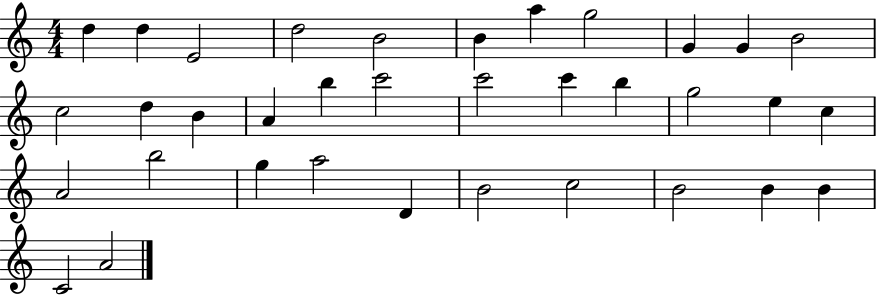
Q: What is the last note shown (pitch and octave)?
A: A4